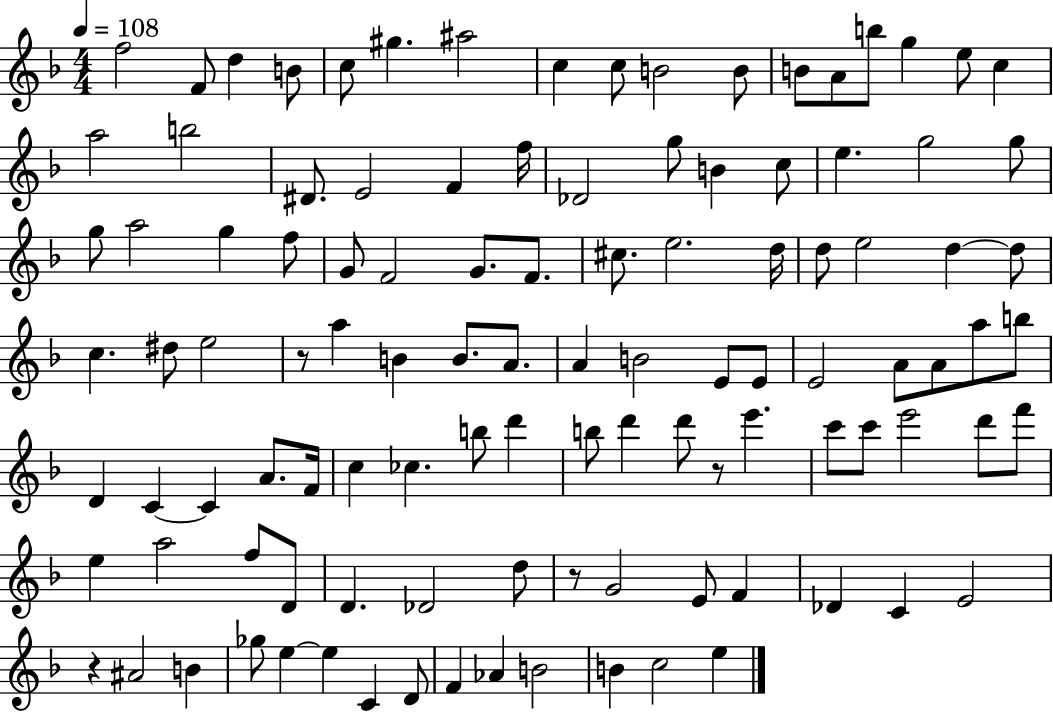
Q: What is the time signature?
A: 4/4